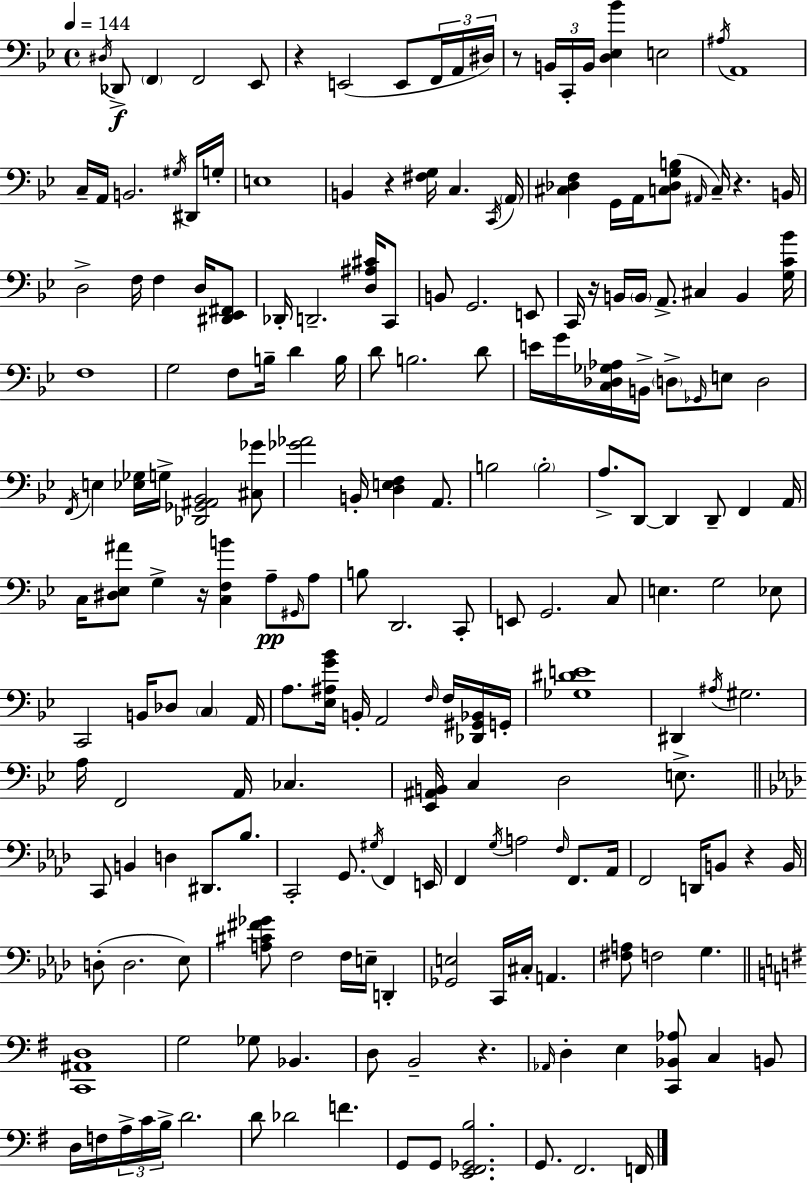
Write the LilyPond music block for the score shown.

{
  \clef bass
  \time 4/4
  \defaultTimeSignature
  \key g \minor
  \tempo 4 = 144
  \acciaccatura { dis16 }\f des,8-> \parenthesize f,4 f,2 ees,8 | r4 e,2( e,8 \tuplet 3/2 { f,16 a,16 dis16) } | r8 \tuplet 3/2 { b,16 c,16-. b,16 } <d ees bes'>4 e2 | \acciaccatura { ais16 } a,1 | \break c16-- a,16 b,2. \acciaccatura { gis16 } dis,16 g16-. | e1 | b,4 r4 <fis g>16 c4. \acciaccatura { c,16 } \parenthesize a,16 | <cis des f>4 g,16 a,16 <c des g b>8( \grace { ais,16 } c16--) r4. b,16 | \break d2-> f16 f4 d16 <dis, ees, fis,>8 | des,16-. d,2.-- <d ais cis'>16 c,8 | b,8 g,2. e,8 | c,16 r16 b,16 \parenthesize b,16 a,8.-> cis4 b,4 <g c' bes'>16 | \break f1 | g2 f8 b16-- d'4 b16 | d'8 b2. d'8 | e'16 g'16 <c des ges aes>16 b,16-> \parenthesize d8-> \grace { ges,16 } e8 d2 | \break \acciaccatura { f,16 } e4 <ees ges>16 g16-> <des, ges, ais, bes,>2 <cis ges'>8 | <ges' aes'>2 b,16-. <d e f>4 a,8. | b2 \parenthesize b2-. | a8.-> d,8~ d,4 d,8-- f,4 a,16 | \break c16 <dis ees ais'>8 g4-> r16 <c f b'>4 a8--\pp \grace { gis,16 } a8 | b8 d,2. c,8-. | e,8 g,2. c8 | e4. g2 ees8 | \break c,2 b,16 des8 \parenthesize c4 a,16 | a8. <ees ais g' bes'>16 b,16-. a,2 \grace { f16 } f16 <des, gis, bes,>16 g,16-. | <ges dis' e'>1 | dis,4 \acciaccatura { ais16 } gis2. | \break a16 f,2 a,16 ces4. | <ees, ais, b,>16 c4 d2 e8.-> | \bar "||" \break \key aes \major c,8 b,4 d4 dis,8. bes8. | c,2-. g,8. \acciaccatura { gis16 } f,4 e,16 | f,4 \acciaccatura { g16 } a2 \grace { f16 } f,8. aes,16 | f,2 d,16 b,8 r4 b,16 | \break d8-.( d2. ees8) | <a cis' fis' ges'>8 f2 f16 e16-- d,4-. | <ges, e>2 c,16 cis16-. a,4. | <fis a>8 f2 g4. | \break \bar "||" \break \key g \major <c, ais, d>1 | g2 ges8 bes,4. | d8 b,2-- r4. | \grace { aes,16 } d4-. e4 <c, bes, aes>8 c4 b,8 | \break d16 f16 \tuplet 3/2 { a16-> c'16 b16-> } d'2. | d'8 des'2 f'4. | g,8 g,8 <e, fis, ges, b>2. | g,8. fis,2. f,16 | \break \bar "|."
}